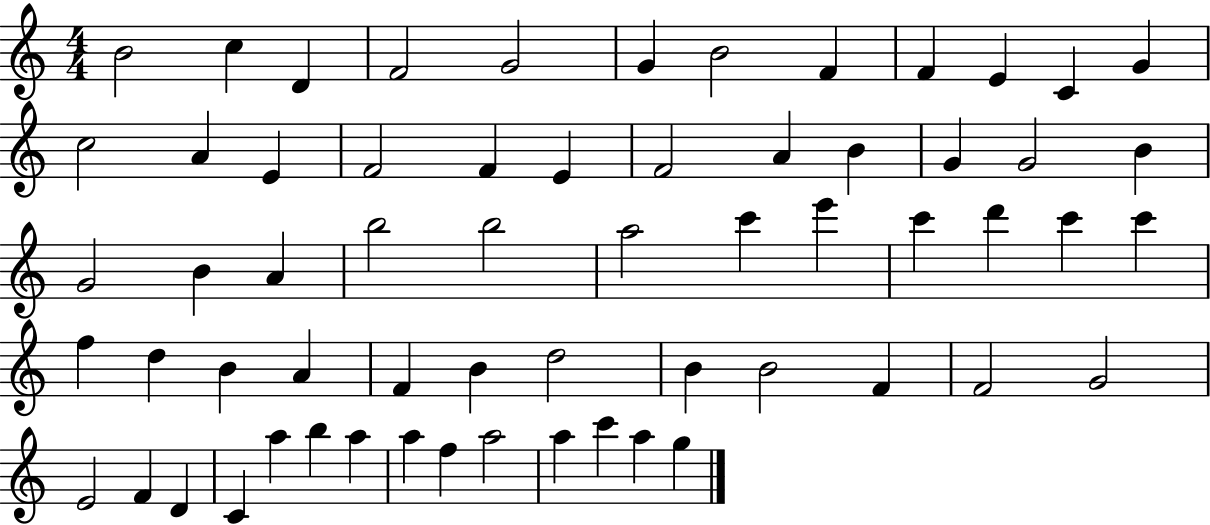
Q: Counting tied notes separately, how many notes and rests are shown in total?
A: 62